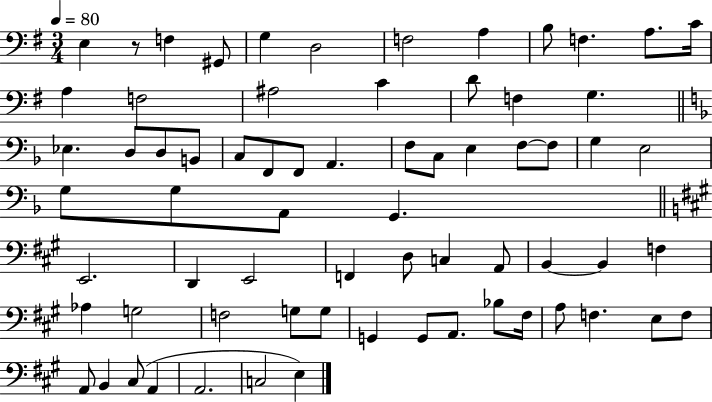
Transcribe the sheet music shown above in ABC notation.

X:1
T:
M:3/4
L:1/8
Q:1/4=80
K:G clef=bass
E,2 z =F,2 ^G,, | G,2 D,4 | =F,4 A,2 | B, =F,3 A,3/2 C/2 |
A,2 =F,4 | ^A,4 C2 | D =F,2 G,3 ||
K:F clef=bass
_E,3 D, D, =B,, | C, F,, F,, A,,3 | F, C, E,2 F,- F, | G,2 E,4 |
G, G, A,, G,,3 ||
K:A clef=bass
E,,6 | D,,2 E,,4 | =F,,2 D, =C,2 A,, | B,,2- B,,2 =F,2 |
_A,2 =G,4 | =F,4 =G, =G, | =G,,2 =G,, A,,3/2 _B, F,/2 | A, =F,3 E, =F, |
A,, B,,2 (C, A,,2 | A,,6 | =C,4 E,2) |]